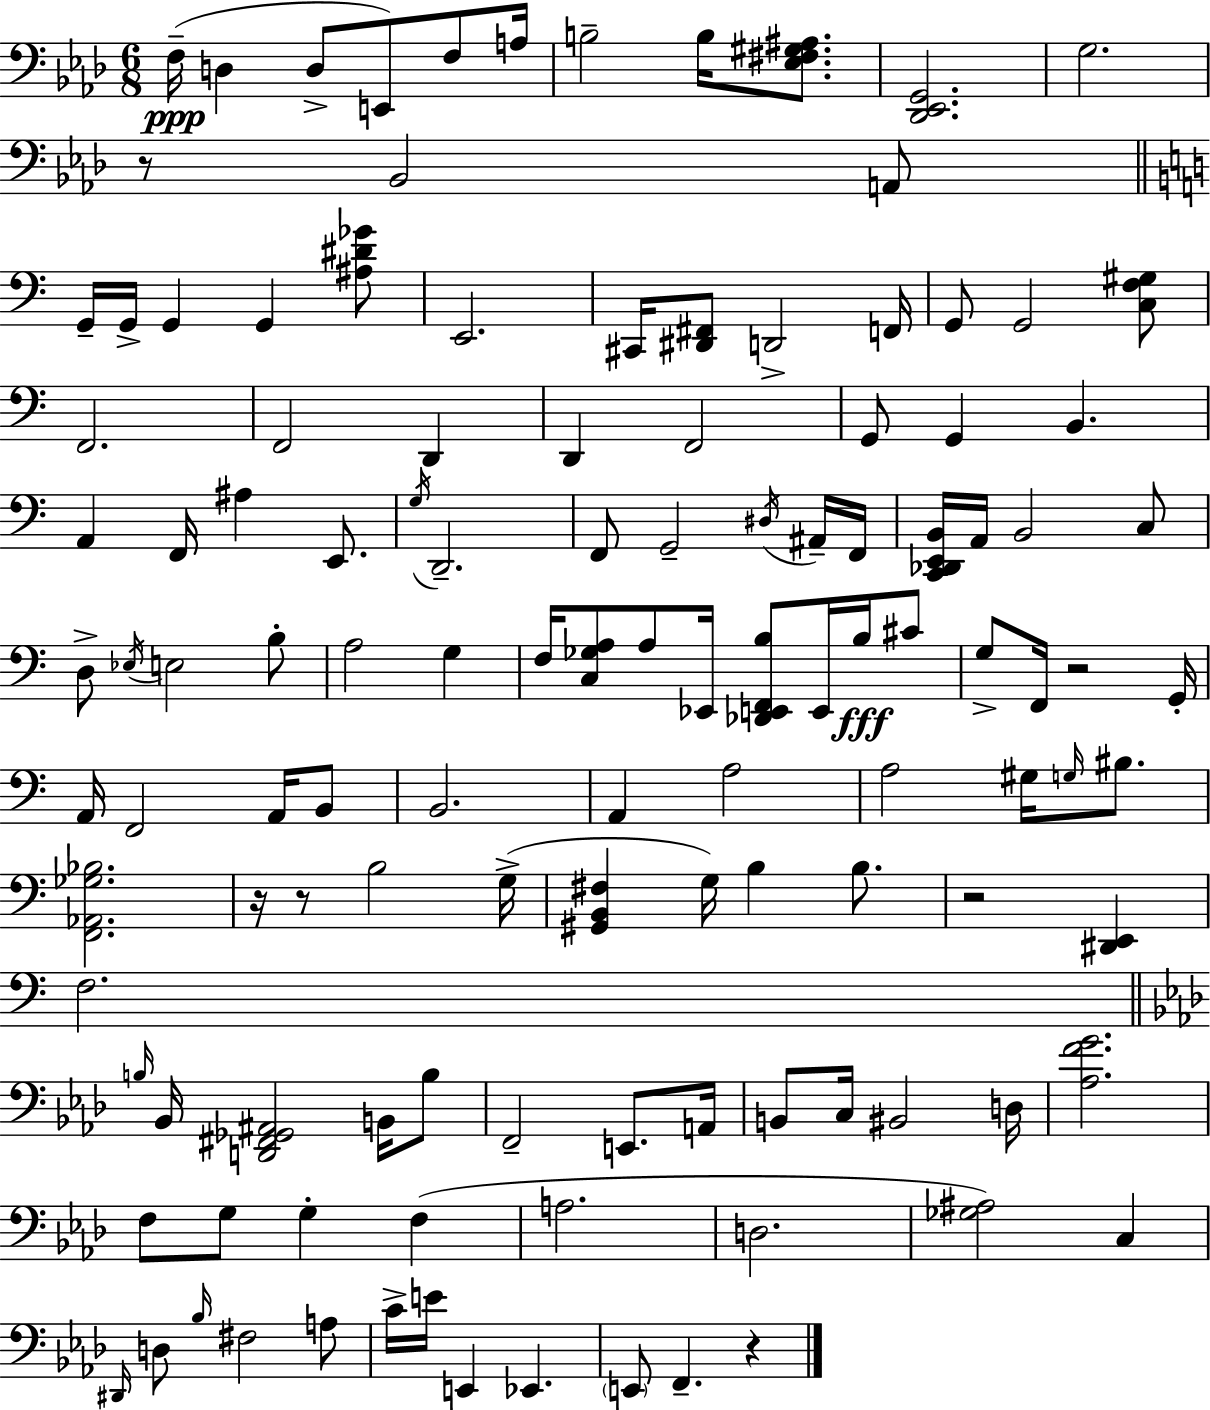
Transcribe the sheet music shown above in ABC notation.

X:1
T:
M:6/8
L:1/8
K:Ab clef=bass
(!ppp!!tenuto!F,/2 =D,2 !accent!=D, =E,,) F, =A,/2 | !tenuto!=B,4 =B,/2 [E,^F,^G,^A,]3/2 | [D,,E,,G,,]6 | G,6 |
z B,,4 =A,, ||
K:Am clef=bass
!tenuto!G,,/2 !accent!G,,/2 G,,2 G,,2 [^A,^D_G] | E,,6 | ^C,,/2 [^D,,^F,,] !accent!=D,,4 =F,,/2 | G,, G,,4 [C,F,^G,] |
F,,6 | F,,4 D,,2 | D,,2 F,,4 | G,, G,,2 B,,3 |
A,,2 F,,/2 ^A,2 E,,3/2 | {/G,/2} !tenuto!D,,6 | F,, !tenuto!G,,4 {/^D,/2} !tenuto!^A,,/2 F,,/2 | [C,,_D,,E,,B,,]/2 A,,/2 B,,4 C, |
!accent!D, {/_E,/2} =E,4 .B, | A,4 G,2 | F,/2 [C,_G,A,] A, _E,,/2 [_D,,=E,,F,,B,] =E,,/2 !fff!B,/2 ^C | !accent!G, F,,/2 z4 .G,,/2 |
A,,/2 F,,4 A,,/2 B,, | B,,6 | A,,2 A,4 | A,4 ^G,/2 {=G,/2} ^B,3/2 |
[F,,_A,,_G,_B,]6 | z/2 z B,4 (!accent!G,/2 | [^G,,B,,^F,]2 =G,/2) B,2 B,3/2 | z4 [^D,,E,,]2 |
F,6 ||
K:Fm clef=bass
{=B,/2} _B,,/2 [=D,,^F,,_G,,^A,,]4 =B,,/2 =B, | !tenuto!F,,4 =E,,3/2 =A,,/2 | =B,, C,/2 ^B,,4 =D,/2 | [A,FG]6 |
F, G, .G,2 (F,2 | =A,6 | =D,6 | [_G,^A,]4) C,2 |
{^D,,/2} =D, {B,/2} ^F,4 =A, | !accent!C/2 =E/2 =E,,2 _E,,3 | =E,, !tenuto!F,,3 z2 |]